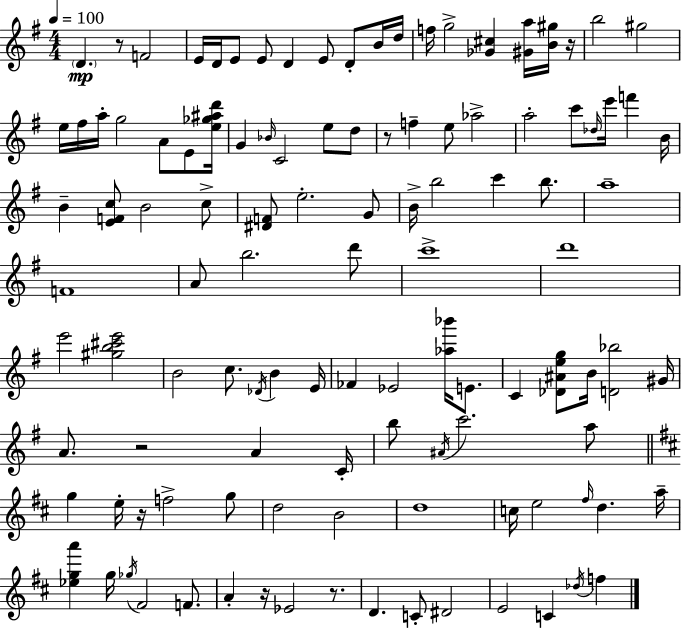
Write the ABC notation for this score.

X:1
T:
M:4/4
L:1/8
Q:1/4=100
K:G
!mp!D3 z =F4 | E/2 D/2 E E D2 E .D B/2 d/2 | =f/2 !accent!g4 [_G^c]2 [^Ga]/2 [B^g]/2 z/2 | b4 ^g4 |
e/2 f/2 .a/2 g4 A E [e_g^ad']/2 | G2 {_B/2} C4 e d | z !tenuto!=f2 e !accent!_a4 | .a4 c' {_d/2} e'/2 =f'2 B/2 |
!tenuto!B2 [E=Fc] B4 !accent!c | [^D=F] .e6 G | !accent!B/2 b4 c'2 b3/2 | !tenuto!a8 |
=F8 | A b6 d' | !accent!c'8 | d'8 |
e'4 [^gb^c'e']4 | B4 c3/2 {/_D/2} B2 E/2 | _F2 _E4 [_a_b']/2 =E3/2 | C2 [_D^Aeg] B/2 [=D_b]4 ^G/2 |
A3/2 z4 A2 .C/2 | b {/^A/2} c'6 =a ||
K:Bm
g2 .e/2 z/2 !accent!=f4 g | d4 B4 | d8 | =c/2 e4 {f/2} d3 !tenuto!a/2 |
[_ega']2 g/2 {/_g/2} F4 =F3/2 | .A2 z/2 _E4 z3/2 | D3 .=C ^D4 | E4 =C2 {/_d/2} =f2 |]